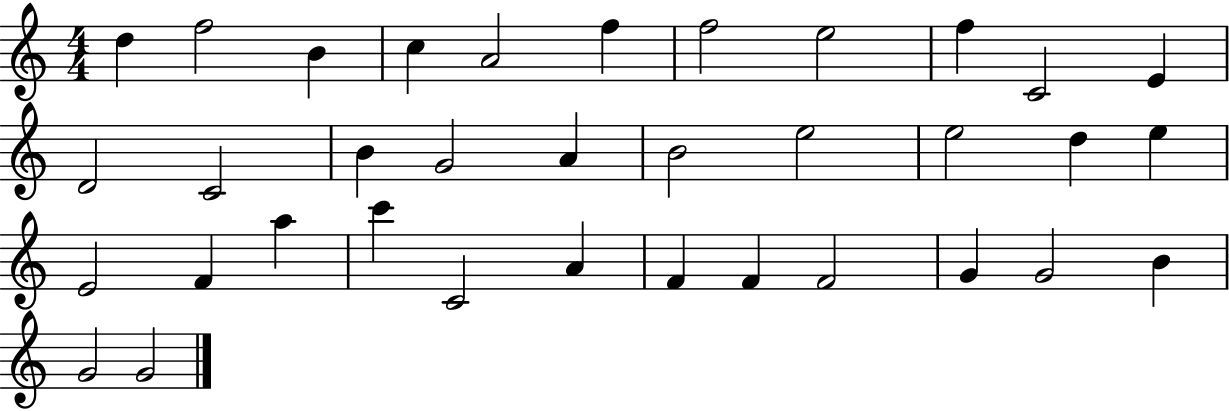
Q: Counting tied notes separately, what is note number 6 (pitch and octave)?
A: F5